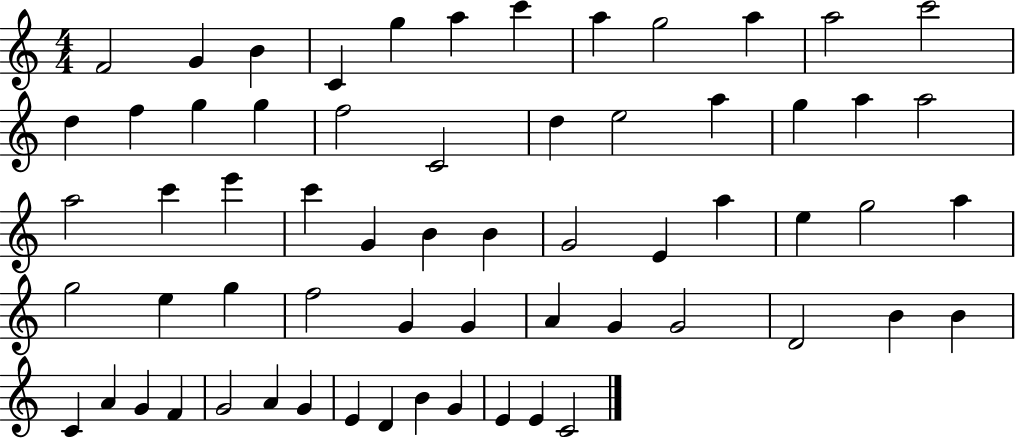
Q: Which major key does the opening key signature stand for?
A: C major